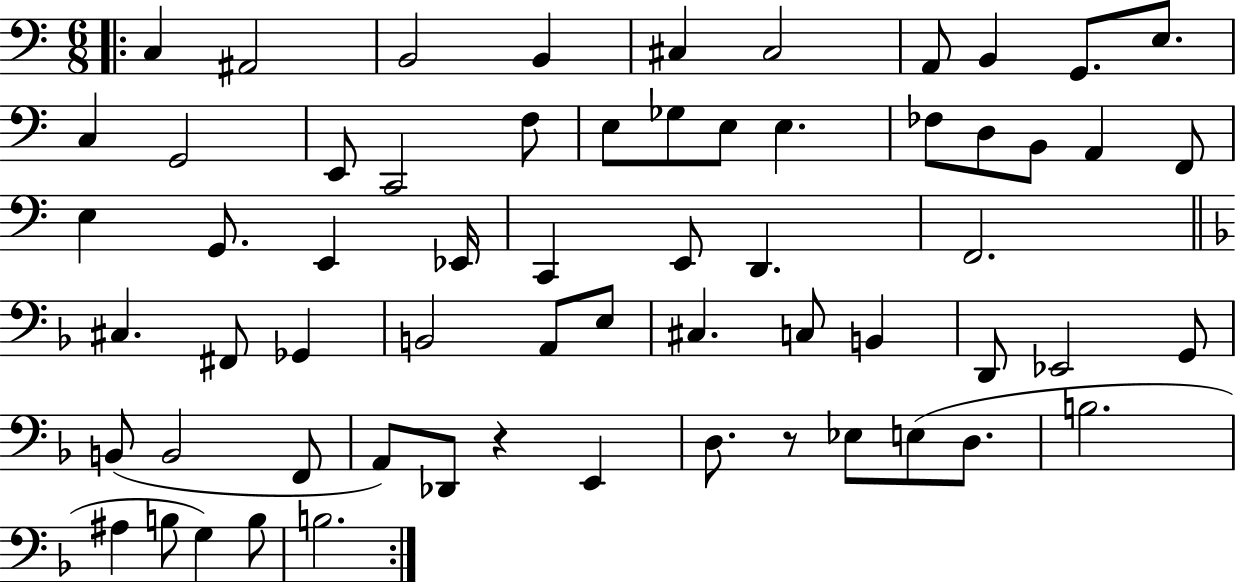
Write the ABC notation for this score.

X:1
T:
M:6/8
L:1/8
K:C clef=bass
|: C,2 ^A,,4 | B,,4 B,,2 | ^C,2 ^C,4 | A,, B,,2 G,,3/2 E,3/2 |
C,2 G,,4 | E,, C,,4 F, | E, _G, E, E,3 | _F, D, B,, A,,2 =F,, |
E,2 G,,3/2 E,,2 _E,,/2 | C,,2 E,, D,,3 | F,,6 ||
K:Dm clef=bass
^C,3 ^F,, _G,,2 | =B,,4 A,, E, | ^C,3 =C, =B,,2 | D,, _E,,4 G,, |
(=B,, =B,,4 F,, | A,,) _D,, z2 E,,2 | D,3/2 z _E, (=E, D,3/2 | =B,6 |
^A,2 =B, G,2) =B, | =B,6 :|